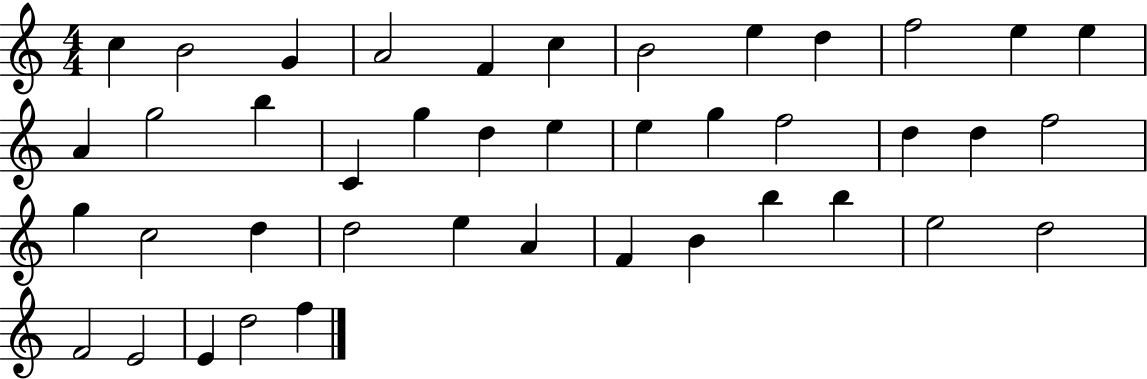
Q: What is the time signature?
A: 4/4